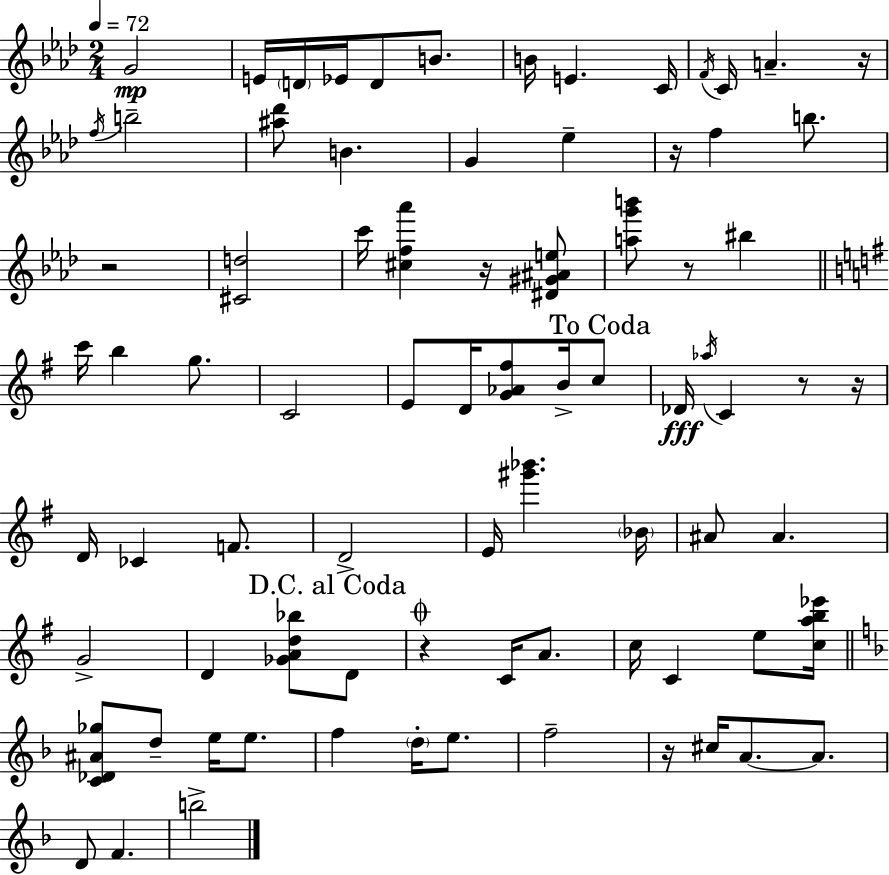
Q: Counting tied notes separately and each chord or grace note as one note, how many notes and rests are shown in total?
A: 80